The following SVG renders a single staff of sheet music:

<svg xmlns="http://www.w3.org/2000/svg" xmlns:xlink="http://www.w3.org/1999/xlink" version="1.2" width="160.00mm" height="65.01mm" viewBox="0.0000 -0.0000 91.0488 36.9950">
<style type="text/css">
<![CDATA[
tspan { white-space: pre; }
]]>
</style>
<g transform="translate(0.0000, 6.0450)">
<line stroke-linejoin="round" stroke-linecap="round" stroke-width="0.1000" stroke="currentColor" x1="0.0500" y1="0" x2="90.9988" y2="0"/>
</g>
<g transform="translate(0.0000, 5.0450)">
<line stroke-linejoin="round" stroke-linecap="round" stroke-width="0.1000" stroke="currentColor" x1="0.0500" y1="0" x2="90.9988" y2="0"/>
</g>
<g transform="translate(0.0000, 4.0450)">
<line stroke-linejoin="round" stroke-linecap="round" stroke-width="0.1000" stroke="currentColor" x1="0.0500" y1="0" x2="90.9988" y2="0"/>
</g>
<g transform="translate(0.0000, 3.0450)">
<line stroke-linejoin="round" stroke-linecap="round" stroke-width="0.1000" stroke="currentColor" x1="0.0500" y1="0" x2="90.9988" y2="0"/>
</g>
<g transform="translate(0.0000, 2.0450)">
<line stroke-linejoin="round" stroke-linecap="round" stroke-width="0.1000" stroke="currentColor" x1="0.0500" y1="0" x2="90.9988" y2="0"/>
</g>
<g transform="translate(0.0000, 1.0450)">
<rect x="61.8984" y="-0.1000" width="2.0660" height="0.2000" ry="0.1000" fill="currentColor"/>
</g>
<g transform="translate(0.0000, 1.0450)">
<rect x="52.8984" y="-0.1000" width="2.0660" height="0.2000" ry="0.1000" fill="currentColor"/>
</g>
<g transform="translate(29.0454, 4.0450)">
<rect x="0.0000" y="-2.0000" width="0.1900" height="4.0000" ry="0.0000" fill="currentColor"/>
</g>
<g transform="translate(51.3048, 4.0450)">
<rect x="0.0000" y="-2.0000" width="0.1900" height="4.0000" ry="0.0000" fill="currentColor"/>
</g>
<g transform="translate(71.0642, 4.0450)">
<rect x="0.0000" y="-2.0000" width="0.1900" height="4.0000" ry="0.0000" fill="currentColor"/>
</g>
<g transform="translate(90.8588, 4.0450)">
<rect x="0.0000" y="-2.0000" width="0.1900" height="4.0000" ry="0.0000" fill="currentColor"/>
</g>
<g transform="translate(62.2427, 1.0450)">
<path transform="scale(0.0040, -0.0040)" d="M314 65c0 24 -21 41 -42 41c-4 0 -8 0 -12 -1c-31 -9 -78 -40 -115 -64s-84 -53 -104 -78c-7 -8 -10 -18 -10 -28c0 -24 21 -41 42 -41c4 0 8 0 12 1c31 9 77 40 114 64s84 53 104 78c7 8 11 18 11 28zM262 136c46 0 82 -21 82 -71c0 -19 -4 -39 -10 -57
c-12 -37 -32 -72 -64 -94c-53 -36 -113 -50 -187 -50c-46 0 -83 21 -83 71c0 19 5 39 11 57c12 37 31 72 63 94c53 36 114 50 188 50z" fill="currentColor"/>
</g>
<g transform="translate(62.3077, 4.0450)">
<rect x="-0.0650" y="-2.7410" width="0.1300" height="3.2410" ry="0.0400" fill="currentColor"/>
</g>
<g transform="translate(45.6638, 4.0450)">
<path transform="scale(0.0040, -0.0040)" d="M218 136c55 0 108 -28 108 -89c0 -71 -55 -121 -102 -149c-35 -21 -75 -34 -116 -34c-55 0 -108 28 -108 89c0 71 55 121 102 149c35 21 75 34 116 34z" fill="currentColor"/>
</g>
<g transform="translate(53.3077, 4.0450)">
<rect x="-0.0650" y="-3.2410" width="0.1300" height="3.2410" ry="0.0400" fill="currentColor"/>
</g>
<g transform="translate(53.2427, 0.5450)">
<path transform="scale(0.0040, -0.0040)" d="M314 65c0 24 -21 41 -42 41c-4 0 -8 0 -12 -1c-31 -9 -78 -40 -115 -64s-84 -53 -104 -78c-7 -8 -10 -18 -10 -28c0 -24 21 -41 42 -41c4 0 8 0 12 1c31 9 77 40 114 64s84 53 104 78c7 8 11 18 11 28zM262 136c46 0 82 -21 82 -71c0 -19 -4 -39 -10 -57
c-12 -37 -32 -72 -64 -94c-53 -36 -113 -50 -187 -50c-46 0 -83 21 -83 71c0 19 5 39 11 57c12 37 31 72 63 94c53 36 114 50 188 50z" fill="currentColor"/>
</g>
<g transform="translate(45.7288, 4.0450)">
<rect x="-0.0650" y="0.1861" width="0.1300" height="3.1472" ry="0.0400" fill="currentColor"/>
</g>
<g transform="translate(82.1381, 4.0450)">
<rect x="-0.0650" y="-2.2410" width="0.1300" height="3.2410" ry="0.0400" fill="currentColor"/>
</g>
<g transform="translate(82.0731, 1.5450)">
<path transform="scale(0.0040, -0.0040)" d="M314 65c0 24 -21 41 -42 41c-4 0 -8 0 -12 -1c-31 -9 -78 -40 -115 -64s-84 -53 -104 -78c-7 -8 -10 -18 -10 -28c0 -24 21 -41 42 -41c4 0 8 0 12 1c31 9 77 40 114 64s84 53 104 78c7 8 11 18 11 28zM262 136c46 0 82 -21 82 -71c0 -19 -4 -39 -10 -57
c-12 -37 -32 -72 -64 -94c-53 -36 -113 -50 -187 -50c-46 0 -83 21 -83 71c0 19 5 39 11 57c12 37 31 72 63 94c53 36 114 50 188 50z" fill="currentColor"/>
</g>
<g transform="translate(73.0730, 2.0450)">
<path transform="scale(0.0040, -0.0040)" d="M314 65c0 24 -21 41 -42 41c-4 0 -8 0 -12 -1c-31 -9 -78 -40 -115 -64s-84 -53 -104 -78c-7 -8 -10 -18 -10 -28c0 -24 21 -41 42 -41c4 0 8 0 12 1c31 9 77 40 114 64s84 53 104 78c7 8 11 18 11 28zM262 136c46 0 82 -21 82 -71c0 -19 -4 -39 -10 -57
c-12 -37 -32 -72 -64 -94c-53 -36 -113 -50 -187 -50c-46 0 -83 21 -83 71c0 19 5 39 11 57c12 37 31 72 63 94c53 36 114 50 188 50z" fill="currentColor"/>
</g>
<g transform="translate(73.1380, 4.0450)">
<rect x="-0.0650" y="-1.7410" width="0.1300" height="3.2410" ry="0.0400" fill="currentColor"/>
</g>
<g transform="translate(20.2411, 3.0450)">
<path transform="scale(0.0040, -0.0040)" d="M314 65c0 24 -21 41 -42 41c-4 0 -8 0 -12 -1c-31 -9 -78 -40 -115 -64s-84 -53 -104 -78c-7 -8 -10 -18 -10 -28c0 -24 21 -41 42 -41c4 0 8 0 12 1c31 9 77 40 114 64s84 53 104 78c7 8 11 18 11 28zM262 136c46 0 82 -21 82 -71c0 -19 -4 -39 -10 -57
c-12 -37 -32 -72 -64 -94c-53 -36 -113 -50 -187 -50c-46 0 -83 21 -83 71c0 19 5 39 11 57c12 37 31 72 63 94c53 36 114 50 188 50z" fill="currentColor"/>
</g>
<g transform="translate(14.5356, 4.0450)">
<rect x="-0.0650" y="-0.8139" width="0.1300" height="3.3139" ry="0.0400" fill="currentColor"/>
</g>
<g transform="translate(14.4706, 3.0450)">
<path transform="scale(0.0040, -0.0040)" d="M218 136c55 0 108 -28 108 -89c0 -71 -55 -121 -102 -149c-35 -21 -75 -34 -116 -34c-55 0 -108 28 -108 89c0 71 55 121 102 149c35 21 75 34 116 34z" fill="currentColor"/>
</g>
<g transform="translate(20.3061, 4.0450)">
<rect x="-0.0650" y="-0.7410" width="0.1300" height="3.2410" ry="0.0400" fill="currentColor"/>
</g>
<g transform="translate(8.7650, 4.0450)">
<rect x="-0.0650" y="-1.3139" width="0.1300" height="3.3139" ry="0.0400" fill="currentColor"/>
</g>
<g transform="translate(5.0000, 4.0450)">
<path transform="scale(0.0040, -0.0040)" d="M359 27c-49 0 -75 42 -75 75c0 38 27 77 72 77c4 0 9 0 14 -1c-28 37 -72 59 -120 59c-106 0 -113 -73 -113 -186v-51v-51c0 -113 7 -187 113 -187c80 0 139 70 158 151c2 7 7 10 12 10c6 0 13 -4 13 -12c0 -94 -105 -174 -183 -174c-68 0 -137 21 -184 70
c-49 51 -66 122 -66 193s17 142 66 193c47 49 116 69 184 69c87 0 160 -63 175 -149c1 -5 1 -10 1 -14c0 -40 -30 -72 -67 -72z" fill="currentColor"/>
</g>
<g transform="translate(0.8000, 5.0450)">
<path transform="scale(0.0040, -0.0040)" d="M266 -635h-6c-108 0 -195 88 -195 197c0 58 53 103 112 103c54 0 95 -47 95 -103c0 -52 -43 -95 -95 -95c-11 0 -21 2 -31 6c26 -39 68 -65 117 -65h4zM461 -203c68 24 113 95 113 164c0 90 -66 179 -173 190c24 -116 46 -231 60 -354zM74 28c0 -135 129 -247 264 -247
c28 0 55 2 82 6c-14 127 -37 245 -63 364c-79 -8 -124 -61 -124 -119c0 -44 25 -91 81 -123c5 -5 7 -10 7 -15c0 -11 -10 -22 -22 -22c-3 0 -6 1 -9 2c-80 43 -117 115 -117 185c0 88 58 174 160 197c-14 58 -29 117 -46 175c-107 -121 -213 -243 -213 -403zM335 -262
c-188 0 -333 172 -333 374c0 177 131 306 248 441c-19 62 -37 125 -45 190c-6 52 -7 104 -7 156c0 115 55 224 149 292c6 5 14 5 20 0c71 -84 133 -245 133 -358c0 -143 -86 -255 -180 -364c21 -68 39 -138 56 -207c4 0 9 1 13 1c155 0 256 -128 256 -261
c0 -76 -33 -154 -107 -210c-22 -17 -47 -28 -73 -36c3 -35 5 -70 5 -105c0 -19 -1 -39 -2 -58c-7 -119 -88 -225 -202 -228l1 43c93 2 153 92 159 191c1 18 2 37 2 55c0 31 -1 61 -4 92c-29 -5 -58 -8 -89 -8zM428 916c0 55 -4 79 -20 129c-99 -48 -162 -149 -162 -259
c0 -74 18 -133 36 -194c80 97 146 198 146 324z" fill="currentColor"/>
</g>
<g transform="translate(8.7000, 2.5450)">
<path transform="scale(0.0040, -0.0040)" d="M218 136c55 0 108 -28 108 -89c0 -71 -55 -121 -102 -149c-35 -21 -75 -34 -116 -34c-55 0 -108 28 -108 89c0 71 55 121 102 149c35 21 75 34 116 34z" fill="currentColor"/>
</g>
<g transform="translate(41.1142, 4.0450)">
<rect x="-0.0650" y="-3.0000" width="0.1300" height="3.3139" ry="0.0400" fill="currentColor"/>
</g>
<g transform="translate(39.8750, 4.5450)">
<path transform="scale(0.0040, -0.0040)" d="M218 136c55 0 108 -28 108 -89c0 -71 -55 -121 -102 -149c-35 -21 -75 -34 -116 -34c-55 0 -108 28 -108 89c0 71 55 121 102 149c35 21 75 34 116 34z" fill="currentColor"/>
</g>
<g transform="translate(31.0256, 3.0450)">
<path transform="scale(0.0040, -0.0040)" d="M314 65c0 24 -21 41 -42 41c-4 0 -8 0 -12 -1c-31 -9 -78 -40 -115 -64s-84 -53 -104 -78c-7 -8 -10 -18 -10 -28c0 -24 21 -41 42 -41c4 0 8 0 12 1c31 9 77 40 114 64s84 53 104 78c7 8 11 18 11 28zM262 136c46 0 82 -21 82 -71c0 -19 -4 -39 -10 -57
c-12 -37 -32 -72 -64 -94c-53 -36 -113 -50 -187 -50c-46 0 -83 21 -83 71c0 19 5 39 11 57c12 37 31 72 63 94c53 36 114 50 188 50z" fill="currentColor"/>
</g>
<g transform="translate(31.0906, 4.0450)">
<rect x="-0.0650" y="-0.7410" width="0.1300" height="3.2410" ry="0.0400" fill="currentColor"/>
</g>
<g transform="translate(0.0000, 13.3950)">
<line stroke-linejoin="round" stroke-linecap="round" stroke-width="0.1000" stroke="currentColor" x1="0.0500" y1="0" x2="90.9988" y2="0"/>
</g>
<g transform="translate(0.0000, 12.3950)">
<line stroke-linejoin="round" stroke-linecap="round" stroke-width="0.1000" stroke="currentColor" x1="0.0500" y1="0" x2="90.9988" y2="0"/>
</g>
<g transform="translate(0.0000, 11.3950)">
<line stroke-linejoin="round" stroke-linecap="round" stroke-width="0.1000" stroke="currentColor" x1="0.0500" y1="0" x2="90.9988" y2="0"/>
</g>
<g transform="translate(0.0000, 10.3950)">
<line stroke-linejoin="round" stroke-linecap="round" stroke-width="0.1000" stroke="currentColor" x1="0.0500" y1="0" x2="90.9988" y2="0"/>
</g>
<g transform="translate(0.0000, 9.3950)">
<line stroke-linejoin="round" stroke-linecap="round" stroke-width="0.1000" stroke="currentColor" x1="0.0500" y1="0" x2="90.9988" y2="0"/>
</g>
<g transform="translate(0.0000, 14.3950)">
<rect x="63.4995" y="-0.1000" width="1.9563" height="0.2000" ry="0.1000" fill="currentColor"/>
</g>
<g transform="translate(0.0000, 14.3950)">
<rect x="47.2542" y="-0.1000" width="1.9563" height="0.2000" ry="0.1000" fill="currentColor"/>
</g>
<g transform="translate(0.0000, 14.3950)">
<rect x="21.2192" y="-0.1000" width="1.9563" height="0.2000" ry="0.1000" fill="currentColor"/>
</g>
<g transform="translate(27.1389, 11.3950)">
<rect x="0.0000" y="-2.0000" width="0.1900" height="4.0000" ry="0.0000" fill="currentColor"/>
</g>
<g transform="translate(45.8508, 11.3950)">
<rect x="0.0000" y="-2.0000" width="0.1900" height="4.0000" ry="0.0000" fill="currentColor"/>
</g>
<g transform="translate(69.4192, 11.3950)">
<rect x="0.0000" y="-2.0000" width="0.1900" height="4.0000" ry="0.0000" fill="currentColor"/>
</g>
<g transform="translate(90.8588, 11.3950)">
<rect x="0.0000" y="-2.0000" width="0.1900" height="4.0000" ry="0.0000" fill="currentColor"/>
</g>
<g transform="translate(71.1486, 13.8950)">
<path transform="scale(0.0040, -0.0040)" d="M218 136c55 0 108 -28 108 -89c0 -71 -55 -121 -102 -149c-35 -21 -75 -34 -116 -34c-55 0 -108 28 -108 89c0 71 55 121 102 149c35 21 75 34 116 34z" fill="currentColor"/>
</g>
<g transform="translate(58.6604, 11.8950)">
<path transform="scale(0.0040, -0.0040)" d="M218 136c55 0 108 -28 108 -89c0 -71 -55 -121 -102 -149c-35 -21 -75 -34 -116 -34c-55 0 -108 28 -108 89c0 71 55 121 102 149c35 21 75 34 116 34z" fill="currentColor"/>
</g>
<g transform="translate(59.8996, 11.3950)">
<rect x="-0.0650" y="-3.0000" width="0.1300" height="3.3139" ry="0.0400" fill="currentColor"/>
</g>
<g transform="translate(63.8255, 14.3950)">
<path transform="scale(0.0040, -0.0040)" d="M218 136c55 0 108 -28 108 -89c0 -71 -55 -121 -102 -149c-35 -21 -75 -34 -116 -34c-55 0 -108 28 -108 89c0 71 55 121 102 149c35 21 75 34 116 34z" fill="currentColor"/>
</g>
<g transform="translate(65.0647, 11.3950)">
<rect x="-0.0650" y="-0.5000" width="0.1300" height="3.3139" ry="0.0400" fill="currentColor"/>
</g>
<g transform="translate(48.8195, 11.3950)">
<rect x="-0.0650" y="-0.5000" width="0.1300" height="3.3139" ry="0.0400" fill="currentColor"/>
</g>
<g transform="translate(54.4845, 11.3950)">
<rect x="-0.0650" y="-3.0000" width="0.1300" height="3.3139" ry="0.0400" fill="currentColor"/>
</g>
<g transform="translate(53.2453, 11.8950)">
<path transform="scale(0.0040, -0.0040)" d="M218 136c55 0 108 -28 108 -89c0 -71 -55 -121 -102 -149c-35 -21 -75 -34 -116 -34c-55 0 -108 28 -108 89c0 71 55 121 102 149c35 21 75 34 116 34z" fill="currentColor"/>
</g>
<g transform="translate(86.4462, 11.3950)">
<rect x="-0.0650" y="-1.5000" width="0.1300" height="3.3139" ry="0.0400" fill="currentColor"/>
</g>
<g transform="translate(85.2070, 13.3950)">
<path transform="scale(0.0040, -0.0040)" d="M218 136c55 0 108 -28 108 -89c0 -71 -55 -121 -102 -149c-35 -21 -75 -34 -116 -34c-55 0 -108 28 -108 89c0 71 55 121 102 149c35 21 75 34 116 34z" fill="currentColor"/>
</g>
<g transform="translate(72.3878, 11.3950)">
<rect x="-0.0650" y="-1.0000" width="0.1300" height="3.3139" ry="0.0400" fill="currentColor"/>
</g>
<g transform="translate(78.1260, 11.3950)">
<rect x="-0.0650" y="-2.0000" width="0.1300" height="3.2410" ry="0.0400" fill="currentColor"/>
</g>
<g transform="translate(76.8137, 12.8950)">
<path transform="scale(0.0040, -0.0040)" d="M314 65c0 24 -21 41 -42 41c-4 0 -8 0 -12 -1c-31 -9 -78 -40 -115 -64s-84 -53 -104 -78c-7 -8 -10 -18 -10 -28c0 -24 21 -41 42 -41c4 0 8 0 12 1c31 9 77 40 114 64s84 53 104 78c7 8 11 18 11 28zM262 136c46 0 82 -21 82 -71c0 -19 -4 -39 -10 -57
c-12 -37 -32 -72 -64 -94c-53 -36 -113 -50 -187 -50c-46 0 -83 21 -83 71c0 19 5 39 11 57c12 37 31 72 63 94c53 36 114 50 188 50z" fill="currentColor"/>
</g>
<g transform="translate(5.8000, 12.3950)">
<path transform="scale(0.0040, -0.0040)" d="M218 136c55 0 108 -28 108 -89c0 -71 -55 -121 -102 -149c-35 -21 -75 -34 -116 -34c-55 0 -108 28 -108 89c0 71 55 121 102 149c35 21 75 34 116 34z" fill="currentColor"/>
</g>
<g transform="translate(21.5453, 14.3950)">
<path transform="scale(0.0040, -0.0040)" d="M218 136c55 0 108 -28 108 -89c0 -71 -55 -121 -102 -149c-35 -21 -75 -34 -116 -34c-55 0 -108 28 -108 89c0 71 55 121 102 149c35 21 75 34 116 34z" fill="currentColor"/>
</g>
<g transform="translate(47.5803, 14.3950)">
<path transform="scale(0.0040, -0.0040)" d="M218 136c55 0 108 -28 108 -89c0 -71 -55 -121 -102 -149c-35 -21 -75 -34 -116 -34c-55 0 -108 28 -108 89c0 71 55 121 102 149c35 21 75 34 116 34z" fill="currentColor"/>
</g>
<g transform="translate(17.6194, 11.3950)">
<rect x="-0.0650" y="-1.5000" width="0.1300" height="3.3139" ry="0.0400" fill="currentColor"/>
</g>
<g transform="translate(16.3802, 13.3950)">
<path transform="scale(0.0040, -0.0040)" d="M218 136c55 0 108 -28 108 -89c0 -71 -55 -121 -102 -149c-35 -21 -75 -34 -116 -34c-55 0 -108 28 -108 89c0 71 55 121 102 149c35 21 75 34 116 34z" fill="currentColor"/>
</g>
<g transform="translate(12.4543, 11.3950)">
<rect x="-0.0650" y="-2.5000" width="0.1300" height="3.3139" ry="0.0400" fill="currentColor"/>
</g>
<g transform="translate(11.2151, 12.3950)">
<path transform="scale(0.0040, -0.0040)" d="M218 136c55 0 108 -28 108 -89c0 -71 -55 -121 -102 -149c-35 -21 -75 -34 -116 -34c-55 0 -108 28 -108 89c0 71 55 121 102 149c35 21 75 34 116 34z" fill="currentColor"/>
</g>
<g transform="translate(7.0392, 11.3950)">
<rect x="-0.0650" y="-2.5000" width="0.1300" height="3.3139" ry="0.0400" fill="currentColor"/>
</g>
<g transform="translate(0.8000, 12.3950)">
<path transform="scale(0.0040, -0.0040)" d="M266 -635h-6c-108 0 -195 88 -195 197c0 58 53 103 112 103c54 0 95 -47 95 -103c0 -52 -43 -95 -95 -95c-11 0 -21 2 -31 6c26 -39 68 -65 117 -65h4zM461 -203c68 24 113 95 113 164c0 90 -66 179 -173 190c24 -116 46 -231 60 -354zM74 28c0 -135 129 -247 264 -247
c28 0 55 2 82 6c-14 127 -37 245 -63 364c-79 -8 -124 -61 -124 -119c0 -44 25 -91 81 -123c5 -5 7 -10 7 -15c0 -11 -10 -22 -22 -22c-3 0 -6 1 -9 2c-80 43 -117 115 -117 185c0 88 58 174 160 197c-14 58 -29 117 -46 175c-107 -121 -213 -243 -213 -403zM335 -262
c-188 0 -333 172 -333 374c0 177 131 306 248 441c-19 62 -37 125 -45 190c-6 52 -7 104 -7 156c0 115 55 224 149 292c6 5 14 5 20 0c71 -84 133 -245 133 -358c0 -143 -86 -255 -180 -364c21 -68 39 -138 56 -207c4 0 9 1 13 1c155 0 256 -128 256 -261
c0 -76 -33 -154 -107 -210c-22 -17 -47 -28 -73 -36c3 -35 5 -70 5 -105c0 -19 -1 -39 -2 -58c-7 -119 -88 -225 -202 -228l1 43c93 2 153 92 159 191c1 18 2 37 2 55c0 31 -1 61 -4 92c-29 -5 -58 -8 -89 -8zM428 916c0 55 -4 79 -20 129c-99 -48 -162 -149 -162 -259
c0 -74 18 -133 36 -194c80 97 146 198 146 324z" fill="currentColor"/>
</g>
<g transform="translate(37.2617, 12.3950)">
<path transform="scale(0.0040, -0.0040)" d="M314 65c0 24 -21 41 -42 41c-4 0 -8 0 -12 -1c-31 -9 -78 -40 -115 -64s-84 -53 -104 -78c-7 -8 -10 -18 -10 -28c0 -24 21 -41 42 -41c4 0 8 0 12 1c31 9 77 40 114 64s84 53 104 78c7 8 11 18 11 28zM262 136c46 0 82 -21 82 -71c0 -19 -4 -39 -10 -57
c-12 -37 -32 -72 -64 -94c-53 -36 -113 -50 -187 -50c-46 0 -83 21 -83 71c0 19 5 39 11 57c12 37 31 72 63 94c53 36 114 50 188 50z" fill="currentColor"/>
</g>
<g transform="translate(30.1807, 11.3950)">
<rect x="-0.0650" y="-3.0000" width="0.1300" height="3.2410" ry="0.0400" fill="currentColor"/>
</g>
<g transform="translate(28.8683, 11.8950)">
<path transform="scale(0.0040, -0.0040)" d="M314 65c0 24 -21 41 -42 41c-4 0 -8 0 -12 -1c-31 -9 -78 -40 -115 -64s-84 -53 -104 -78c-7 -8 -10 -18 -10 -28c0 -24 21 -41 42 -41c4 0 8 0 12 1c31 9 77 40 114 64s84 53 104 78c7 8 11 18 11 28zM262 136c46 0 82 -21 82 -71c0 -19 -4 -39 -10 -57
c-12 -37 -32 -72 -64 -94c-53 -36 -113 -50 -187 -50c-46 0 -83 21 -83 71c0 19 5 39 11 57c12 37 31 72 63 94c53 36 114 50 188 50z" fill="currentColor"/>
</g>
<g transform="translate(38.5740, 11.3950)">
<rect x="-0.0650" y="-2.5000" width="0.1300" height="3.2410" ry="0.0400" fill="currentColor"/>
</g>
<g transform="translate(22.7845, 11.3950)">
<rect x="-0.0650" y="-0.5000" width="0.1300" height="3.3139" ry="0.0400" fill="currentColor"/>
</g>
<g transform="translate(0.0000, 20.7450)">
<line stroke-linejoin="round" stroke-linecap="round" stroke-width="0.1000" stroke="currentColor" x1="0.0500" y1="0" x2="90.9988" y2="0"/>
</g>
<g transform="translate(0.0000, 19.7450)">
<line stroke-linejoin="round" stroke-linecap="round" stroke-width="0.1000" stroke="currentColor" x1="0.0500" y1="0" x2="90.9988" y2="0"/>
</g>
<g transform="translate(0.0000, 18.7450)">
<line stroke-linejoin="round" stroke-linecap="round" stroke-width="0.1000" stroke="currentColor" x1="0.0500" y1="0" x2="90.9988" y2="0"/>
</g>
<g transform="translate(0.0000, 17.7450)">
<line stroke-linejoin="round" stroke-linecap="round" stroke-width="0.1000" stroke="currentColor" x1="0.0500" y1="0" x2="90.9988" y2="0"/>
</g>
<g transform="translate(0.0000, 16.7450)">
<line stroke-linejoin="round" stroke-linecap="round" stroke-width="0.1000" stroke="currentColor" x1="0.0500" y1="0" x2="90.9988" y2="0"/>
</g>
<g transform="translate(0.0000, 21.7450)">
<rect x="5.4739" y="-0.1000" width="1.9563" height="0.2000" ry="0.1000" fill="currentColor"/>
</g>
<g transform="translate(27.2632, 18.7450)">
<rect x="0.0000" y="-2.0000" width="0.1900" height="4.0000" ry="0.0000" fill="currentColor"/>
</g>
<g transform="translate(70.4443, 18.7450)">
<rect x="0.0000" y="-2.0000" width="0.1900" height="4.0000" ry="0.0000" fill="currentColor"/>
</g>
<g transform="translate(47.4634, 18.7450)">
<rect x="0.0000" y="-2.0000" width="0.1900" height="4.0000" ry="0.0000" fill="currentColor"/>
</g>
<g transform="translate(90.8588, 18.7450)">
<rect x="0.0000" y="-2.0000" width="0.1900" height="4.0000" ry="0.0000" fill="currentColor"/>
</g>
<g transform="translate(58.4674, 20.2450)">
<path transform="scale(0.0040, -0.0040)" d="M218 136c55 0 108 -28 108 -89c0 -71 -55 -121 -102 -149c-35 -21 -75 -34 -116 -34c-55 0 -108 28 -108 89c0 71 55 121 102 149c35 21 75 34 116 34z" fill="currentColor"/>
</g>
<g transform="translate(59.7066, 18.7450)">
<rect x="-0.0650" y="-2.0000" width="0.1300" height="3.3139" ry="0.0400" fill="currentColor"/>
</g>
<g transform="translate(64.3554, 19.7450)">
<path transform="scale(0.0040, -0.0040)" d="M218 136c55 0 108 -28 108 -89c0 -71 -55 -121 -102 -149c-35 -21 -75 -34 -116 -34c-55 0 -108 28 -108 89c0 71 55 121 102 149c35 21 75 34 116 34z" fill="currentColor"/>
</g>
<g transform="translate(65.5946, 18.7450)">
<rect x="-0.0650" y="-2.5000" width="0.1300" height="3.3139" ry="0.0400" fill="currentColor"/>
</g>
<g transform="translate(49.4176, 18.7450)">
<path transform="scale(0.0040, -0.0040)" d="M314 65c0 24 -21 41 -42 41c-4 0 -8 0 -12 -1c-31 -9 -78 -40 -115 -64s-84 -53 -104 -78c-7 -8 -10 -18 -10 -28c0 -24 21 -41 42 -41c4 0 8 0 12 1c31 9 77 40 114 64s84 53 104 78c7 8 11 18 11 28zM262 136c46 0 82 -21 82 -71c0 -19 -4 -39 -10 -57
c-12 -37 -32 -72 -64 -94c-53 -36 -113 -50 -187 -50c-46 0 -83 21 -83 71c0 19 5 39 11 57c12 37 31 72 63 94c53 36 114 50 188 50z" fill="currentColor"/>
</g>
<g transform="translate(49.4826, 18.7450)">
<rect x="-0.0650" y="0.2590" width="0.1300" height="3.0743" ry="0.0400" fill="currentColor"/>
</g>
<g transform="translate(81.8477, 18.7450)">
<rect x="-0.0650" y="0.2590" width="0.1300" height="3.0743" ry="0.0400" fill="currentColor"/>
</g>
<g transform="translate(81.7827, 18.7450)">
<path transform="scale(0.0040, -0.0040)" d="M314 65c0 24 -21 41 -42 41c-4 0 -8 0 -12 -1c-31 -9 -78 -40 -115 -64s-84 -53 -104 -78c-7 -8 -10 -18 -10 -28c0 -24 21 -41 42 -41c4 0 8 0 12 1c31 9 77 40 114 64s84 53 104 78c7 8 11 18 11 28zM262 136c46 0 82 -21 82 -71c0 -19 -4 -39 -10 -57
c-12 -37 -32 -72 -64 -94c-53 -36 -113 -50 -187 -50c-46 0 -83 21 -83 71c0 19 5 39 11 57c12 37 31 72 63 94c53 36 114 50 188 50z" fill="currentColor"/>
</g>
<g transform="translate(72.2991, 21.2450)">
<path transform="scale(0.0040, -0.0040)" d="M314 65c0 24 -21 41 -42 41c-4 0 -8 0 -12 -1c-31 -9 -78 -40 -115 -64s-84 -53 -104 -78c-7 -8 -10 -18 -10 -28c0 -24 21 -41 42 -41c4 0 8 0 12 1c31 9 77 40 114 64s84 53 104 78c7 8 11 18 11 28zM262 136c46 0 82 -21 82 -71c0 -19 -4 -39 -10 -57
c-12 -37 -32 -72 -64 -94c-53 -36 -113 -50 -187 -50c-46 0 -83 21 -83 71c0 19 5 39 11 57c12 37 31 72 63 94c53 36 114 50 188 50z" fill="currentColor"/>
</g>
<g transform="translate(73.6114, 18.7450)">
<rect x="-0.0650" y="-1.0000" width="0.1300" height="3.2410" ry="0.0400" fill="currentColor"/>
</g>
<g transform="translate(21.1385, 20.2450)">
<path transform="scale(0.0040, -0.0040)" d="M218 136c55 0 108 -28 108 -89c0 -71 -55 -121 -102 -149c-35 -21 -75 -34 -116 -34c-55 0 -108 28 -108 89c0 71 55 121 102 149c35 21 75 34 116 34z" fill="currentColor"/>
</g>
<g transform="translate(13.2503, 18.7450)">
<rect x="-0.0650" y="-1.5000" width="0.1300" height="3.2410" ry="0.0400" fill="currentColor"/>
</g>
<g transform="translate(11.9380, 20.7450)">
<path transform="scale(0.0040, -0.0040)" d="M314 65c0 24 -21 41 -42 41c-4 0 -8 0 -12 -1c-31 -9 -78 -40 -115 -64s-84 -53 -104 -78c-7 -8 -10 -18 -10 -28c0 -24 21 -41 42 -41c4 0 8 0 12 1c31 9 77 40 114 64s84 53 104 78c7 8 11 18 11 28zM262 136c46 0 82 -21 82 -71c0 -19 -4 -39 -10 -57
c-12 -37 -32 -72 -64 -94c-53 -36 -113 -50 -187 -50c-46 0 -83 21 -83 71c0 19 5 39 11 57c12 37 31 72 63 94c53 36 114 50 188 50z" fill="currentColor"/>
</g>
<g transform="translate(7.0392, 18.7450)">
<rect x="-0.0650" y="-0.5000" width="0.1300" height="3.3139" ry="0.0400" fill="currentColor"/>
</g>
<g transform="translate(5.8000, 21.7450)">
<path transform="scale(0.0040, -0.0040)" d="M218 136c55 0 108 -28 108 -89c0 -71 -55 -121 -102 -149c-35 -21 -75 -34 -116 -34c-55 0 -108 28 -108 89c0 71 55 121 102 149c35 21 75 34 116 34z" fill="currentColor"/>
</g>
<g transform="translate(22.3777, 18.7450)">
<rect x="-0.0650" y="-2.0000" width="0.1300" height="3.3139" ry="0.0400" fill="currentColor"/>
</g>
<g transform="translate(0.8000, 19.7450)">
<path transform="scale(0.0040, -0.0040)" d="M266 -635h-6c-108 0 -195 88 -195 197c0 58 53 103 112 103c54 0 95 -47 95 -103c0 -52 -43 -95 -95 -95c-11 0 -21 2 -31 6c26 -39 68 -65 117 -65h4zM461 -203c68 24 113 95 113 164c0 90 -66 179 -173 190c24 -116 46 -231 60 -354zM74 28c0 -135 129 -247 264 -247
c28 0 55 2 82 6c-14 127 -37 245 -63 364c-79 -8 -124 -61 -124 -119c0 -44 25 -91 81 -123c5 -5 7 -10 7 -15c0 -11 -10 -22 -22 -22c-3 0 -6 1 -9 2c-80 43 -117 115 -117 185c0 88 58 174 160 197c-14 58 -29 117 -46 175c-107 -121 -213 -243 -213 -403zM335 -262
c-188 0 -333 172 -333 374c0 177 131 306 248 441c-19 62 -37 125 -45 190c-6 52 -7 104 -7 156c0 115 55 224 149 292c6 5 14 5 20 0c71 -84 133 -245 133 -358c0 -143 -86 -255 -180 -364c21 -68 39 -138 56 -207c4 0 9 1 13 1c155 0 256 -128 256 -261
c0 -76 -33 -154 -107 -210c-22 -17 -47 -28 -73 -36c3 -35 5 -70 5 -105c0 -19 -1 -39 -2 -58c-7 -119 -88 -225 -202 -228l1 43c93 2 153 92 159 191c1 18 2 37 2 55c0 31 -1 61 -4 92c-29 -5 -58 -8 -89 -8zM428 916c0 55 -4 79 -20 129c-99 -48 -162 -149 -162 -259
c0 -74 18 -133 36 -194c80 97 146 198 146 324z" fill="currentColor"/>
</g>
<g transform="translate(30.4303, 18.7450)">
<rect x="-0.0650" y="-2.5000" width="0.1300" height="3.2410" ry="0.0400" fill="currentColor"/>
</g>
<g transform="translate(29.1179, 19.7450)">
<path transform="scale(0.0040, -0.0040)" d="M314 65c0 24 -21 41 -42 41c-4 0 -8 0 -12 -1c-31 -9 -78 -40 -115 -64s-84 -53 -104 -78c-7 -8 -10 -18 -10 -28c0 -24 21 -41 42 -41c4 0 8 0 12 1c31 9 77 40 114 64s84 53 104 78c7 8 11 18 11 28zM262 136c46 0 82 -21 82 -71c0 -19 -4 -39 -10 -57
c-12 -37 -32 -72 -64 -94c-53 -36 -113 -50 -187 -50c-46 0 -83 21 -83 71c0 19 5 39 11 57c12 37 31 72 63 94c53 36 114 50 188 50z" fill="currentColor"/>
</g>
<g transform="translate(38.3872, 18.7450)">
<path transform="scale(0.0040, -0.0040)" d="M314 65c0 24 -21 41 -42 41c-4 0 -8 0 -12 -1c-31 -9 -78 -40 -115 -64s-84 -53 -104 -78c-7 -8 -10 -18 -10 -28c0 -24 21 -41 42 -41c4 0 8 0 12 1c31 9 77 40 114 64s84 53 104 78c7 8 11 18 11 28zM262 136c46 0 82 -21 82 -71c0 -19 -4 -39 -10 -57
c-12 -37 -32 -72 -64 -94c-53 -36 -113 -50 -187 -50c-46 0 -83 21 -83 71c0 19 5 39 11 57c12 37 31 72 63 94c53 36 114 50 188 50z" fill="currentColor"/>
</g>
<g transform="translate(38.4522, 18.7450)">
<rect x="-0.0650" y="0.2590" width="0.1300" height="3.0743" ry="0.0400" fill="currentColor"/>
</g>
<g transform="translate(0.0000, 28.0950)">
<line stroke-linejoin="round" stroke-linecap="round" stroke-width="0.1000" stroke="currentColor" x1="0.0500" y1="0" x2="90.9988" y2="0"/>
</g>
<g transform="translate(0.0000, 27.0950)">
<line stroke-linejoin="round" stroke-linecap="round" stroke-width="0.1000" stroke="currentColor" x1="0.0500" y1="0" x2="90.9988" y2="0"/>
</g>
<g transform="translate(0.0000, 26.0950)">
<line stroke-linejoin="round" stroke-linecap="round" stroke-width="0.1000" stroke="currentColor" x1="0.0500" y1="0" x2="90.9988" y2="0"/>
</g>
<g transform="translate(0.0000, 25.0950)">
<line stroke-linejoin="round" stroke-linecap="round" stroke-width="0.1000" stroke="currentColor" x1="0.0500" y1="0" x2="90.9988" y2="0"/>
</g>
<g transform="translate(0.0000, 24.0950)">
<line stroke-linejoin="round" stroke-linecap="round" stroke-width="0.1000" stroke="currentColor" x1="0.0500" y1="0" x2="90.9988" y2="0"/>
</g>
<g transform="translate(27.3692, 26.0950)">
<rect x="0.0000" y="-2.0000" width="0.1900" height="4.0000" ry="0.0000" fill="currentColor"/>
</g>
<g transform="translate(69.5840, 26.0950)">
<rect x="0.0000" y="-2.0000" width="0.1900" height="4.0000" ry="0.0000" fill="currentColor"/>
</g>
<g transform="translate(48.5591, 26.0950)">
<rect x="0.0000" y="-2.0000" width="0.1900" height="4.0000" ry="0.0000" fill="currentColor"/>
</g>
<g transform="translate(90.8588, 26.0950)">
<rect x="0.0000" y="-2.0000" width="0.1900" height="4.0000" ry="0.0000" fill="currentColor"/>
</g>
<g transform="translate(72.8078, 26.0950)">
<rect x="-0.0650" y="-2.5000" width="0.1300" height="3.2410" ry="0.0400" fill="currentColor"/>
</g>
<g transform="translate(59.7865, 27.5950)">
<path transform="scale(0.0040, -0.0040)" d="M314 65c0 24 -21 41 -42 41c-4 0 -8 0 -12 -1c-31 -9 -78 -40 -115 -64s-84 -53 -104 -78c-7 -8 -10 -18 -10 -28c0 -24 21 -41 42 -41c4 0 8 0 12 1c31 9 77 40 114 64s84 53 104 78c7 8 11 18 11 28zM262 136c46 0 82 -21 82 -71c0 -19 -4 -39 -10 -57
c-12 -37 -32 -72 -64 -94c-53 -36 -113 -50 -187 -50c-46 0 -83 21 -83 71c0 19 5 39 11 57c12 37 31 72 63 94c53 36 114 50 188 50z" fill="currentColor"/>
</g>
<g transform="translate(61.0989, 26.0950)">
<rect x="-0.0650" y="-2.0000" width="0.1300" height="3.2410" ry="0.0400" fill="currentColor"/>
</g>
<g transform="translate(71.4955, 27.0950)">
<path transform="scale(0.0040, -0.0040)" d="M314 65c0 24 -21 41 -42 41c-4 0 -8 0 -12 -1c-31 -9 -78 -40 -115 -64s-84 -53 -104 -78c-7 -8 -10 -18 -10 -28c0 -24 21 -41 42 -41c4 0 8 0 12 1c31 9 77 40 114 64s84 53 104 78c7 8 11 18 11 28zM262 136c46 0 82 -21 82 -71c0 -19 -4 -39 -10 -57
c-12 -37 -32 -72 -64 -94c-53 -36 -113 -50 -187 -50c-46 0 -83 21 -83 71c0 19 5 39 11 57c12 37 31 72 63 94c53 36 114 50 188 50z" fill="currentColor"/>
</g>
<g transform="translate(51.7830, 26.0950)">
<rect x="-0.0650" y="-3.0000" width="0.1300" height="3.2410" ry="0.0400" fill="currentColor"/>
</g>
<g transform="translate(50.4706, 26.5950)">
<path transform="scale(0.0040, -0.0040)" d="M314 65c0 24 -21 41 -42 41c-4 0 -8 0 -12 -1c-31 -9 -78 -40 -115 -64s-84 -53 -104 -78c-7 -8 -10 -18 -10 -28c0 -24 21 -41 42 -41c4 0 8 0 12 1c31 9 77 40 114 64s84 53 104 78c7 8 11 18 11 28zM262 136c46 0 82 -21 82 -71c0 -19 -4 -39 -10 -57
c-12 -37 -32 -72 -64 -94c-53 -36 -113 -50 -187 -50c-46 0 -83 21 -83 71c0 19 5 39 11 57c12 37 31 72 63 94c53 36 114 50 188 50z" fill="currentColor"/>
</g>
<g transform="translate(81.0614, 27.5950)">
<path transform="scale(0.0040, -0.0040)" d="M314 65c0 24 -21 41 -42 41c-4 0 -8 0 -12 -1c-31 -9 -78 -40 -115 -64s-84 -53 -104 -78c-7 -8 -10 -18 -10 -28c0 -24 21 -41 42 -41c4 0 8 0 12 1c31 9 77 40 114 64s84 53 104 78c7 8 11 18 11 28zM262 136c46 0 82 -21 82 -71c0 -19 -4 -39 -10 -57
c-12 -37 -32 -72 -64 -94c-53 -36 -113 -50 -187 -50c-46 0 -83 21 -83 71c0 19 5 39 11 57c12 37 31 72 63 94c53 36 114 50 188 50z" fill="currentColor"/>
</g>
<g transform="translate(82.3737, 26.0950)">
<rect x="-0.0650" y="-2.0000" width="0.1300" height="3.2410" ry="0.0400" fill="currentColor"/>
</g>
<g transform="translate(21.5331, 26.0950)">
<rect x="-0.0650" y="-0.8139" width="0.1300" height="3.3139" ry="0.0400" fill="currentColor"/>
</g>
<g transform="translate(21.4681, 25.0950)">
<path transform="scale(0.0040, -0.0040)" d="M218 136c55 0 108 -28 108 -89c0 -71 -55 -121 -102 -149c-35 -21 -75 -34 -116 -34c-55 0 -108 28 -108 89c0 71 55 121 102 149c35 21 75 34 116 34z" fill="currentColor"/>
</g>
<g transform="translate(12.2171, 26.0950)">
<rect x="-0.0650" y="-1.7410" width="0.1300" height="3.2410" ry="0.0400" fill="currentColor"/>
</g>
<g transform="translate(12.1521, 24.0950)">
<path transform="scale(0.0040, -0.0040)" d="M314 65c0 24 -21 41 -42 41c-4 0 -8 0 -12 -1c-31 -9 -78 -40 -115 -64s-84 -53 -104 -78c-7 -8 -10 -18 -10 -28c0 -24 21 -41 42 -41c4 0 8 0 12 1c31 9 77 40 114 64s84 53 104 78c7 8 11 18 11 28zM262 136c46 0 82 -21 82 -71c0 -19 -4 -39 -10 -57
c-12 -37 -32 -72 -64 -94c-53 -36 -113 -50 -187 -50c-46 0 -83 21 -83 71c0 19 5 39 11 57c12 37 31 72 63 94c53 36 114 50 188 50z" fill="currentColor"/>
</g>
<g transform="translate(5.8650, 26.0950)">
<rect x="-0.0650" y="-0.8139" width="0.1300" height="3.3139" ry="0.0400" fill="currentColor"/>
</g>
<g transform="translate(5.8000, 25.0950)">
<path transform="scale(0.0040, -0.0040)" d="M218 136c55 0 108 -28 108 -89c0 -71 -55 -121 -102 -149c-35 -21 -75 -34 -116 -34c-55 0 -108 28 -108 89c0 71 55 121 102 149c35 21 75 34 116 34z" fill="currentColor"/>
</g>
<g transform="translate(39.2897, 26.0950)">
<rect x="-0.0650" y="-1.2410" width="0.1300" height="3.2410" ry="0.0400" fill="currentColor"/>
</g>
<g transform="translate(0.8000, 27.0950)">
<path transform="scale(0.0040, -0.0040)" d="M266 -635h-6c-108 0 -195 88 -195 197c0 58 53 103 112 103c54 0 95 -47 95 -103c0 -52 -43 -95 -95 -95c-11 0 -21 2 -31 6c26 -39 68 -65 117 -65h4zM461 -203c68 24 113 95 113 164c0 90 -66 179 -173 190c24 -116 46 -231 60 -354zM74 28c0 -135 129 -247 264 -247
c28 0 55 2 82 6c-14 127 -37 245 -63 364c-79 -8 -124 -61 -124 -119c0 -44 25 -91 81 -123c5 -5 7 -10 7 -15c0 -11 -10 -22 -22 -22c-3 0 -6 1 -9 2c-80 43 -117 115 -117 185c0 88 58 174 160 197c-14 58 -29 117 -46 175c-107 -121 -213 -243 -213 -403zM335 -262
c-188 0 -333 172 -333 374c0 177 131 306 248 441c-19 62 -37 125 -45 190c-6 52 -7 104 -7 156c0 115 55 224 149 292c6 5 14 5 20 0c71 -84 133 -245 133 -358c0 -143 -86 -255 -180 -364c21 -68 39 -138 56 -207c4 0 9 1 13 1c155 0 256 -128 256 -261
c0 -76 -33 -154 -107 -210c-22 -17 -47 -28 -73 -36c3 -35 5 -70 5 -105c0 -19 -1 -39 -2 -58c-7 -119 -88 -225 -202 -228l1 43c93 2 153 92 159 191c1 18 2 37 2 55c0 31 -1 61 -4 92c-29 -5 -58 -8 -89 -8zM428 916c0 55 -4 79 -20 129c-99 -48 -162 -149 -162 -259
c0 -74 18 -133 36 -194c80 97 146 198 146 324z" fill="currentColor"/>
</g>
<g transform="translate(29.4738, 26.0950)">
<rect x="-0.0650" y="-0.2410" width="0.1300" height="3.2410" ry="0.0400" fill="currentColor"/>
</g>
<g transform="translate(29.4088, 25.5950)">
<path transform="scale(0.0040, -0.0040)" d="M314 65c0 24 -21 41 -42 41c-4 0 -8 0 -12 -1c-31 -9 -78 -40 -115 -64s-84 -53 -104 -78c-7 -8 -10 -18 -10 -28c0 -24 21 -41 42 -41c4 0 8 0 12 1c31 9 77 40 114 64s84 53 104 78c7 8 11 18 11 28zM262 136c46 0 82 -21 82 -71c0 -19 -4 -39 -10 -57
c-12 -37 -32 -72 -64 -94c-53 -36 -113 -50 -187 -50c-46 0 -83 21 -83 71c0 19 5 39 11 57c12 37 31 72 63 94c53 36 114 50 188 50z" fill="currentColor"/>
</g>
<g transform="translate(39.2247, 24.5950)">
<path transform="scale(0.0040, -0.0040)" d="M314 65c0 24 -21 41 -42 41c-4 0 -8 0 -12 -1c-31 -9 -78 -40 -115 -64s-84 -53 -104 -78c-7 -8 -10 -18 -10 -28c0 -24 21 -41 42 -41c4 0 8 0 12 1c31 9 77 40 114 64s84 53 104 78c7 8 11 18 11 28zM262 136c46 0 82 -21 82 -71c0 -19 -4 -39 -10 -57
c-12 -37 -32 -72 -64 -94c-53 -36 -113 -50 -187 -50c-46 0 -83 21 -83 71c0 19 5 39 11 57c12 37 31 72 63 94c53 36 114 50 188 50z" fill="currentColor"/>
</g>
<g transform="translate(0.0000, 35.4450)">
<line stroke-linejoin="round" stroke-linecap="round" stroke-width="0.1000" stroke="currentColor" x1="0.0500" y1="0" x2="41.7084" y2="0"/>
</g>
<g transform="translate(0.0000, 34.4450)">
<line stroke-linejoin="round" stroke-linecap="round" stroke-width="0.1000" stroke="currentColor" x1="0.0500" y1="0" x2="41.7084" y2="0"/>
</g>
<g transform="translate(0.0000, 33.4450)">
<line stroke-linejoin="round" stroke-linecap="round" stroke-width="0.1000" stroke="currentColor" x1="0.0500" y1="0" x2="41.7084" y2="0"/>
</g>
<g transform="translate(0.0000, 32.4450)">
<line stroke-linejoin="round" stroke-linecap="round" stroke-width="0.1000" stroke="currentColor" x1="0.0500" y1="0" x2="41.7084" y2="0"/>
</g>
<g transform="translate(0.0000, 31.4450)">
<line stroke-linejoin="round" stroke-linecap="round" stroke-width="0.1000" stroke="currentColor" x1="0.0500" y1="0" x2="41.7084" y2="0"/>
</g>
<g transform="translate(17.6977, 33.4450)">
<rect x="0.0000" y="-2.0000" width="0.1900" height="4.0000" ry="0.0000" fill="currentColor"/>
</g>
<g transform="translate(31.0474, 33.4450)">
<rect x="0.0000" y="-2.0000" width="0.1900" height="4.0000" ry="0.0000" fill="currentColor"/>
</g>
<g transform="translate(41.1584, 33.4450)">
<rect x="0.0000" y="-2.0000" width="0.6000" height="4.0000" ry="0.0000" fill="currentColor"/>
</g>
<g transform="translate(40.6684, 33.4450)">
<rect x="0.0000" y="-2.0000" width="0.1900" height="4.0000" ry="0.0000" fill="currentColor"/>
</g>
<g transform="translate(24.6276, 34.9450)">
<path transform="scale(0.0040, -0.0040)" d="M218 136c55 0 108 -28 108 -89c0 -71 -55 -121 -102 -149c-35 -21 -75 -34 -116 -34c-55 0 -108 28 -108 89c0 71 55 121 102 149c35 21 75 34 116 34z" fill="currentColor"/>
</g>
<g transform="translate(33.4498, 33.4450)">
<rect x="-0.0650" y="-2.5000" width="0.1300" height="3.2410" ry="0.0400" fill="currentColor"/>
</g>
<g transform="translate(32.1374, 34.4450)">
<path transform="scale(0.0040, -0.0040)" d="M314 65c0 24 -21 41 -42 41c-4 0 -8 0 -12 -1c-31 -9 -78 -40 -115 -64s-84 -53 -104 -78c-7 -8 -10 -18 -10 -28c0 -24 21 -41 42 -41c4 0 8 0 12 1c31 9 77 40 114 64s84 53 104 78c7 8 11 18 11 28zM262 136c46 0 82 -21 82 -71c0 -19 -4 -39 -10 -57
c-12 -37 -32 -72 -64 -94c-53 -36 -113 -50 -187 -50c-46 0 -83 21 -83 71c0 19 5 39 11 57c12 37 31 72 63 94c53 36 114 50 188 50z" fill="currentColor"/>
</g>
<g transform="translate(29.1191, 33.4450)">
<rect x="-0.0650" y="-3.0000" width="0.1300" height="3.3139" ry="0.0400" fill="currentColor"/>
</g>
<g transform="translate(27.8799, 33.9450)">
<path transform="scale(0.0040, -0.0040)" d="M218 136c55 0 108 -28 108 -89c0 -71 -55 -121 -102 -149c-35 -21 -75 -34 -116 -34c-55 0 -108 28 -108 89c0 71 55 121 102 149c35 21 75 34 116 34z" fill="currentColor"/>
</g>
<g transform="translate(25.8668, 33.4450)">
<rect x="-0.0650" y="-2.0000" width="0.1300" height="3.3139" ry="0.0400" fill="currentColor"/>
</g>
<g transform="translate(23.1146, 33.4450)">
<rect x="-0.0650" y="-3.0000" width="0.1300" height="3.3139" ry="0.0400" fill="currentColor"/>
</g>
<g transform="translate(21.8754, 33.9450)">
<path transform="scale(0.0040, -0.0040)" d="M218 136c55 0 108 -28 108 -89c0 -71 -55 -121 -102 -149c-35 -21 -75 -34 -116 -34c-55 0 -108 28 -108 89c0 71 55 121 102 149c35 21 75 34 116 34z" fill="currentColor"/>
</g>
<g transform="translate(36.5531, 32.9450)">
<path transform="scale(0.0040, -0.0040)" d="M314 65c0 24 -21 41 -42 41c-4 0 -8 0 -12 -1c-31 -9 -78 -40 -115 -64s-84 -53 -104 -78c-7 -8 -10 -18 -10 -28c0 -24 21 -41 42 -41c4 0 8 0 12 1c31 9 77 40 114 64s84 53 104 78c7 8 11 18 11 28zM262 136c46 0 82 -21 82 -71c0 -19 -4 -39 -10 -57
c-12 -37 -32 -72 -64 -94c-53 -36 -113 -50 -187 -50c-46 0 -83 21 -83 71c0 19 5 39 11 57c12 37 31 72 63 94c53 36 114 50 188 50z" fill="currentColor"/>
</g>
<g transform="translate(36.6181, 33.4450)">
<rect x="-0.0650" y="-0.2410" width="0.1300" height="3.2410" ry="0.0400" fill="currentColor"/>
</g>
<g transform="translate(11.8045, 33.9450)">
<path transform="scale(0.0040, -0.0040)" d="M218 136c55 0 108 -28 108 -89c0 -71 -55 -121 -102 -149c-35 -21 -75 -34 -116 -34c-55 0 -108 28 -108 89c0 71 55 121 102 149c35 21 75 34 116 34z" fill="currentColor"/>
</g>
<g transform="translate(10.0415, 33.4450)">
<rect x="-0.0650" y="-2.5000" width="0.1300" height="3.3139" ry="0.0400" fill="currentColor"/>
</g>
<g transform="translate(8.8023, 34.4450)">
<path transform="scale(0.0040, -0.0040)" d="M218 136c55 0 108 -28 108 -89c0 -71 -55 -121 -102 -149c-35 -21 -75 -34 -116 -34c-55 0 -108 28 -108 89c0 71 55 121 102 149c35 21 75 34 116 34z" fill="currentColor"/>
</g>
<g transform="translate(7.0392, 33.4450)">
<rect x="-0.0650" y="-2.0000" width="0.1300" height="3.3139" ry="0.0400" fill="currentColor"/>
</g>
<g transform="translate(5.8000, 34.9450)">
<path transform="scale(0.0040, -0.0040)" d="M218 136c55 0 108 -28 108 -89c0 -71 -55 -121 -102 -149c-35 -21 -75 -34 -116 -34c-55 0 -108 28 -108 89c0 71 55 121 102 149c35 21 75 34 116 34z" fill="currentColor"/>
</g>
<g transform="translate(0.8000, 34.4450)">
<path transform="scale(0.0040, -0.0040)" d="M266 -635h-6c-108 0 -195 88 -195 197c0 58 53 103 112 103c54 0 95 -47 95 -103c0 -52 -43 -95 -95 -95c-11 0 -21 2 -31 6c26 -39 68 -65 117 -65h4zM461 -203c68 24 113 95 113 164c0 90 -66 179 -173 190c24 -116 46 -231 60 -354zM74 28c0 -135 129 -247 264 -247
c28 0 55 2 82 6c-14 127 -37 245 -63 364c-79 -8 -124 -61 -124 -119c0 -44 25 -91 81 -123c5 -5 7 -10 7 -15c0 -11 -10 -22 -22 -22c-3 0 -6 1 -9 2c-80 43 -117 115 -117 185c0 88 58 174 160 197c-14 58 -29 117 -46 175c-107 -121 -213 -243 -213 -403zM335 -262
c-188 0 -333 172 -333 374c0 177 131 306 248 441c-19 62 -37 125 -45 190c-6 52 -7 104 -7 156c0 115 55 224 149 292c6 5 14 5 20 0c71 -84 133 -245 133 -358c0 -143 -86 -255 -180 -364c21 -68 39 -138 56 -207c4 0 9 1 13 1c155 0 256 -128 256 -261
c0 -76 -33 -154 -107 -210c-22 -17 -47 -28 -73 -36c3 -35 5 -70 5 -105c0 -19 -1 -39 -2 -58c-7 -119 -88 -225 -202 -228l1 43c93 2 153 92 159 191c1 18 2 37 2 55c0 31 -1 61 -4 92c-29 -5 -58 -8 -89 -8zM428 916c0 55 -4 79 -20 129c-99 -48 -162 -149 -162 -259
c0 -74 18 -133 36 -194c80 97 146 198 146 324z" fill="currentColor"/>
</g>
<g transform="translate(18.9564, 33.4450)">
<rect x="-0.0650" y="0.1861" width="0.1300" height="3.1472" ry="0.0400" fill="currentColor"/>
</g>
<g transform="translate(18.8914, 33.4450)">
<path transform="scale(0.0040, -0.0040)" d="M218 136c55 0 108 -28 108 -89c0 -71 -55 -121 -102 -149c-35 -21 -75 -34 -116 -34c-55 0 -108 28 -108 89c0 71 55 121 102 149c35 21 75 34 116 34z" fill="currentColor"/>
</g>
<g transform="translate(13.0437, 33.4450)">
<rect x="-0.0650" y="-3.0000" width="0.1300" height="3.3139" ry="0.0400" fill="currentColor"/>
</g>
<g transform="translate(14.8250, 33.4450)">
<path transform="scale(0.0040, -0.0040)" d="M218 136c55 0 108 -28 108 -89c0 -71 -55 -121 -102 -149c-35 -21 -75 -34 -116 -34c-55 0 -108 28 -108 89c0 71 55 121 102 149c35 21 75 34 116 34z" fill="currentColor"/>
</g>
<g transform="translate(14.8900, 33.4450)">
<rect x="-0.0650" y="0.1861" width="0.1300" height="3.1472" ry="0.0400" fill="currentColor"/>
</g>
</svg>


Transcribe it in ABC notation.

X:1
T:
M:C
L:1/8
K:C
e2 d2 d4 | d4 A2 B2 | b4 a4 | f4 g4 |
G2 G2 E2 C2 | A4 G4 | C2 A2 A2 C2 | D2 F4 E2 |
C2 E4 F2 | G4 B4 | B4 F2 G2 | D4 B4 |
d2 f4 d2 | c4 e4 | A4 F4 | G4 F4 |
F2 G2 A2 B2 | B2 A2 F2 A2 | G4 c4 |]